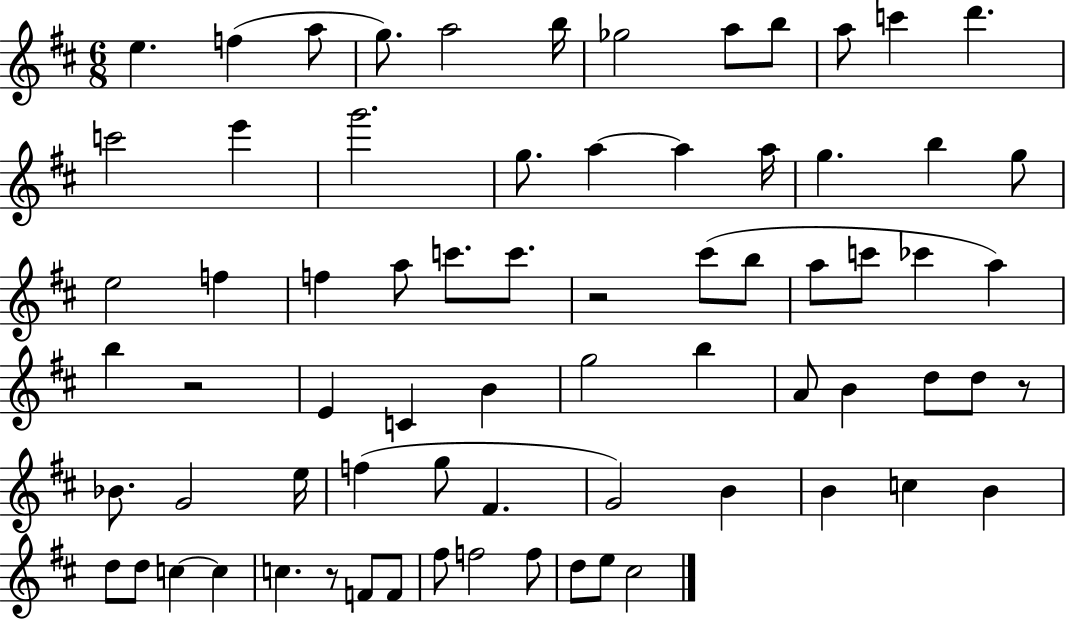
E5/q. F5/q A5/e G5/e. A5/h B5/s Gb5/h A5/e B5/e A5/e C6/q D6/q. C6/h E6/q G6/h. G5/e. A5/q A5/q A5/s G5/q. B5/q G5/e E5/h F5/q F5/q A5/e C6/e. C6/e. R/h C#6/e B5/e A5/e C6/e Cb6/q A5/q B5/q R/h E4/q C4/q B4/q G5/h B5/q A4/e B4/q D5/e D5/e R/e Bb4/e. G4/h E5/s F5/q G5/e F#4/q. G4/h B4/q B4/q C5/q B4/q D5/e D5/e C5/q C5/q C5/q. R/e F4/e F4/e F#5/e F5/h F5/e D5/e E5/e C#5/h